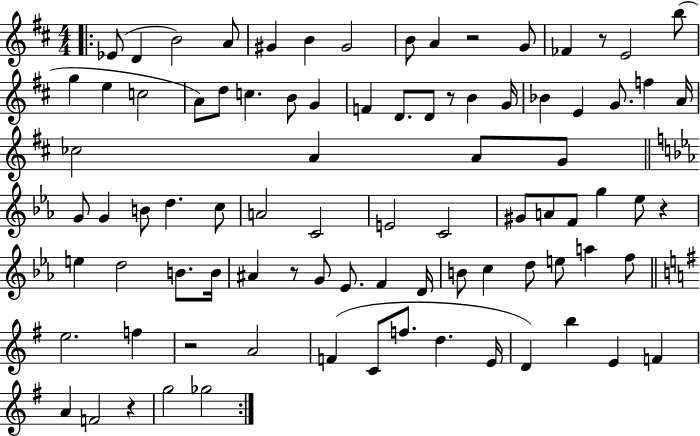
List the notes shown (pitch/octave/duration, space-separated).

Eb4/e D4/q B4/h A4/e G#4/q B4/q G#4/h B4/e A4/q R/h G4/e Fb4/q R/e E4/h B5/e G5/q E5/q C5/h A4/e D5/e C5/q. B4/e G4/q F4/q D4/e. D4/e R/e B4/q G4/s Bb4/q E4/q G4/e. F5/q A4/s Cb5/h A4/q A4/e G4/e G4/e G4/q B4/e D5/q. C5/e A4/h C4/h E4/h C4/h G#4/e A4/e F4/e G5/q Eb5/e R/q E5/q D5/h B4/e. B4/s A#4/q R/e G4/e Eb4/e. F4/q D4/s B4/e C5/q D5/e E5/e A5/q F5/e E5/h. F5/q R/h A4/h F4/q C4/e F5/e. D5/q. E4/s D4/q B5/q E4/q F4/q A4/q F4/h R/q G5/h Gb5/h